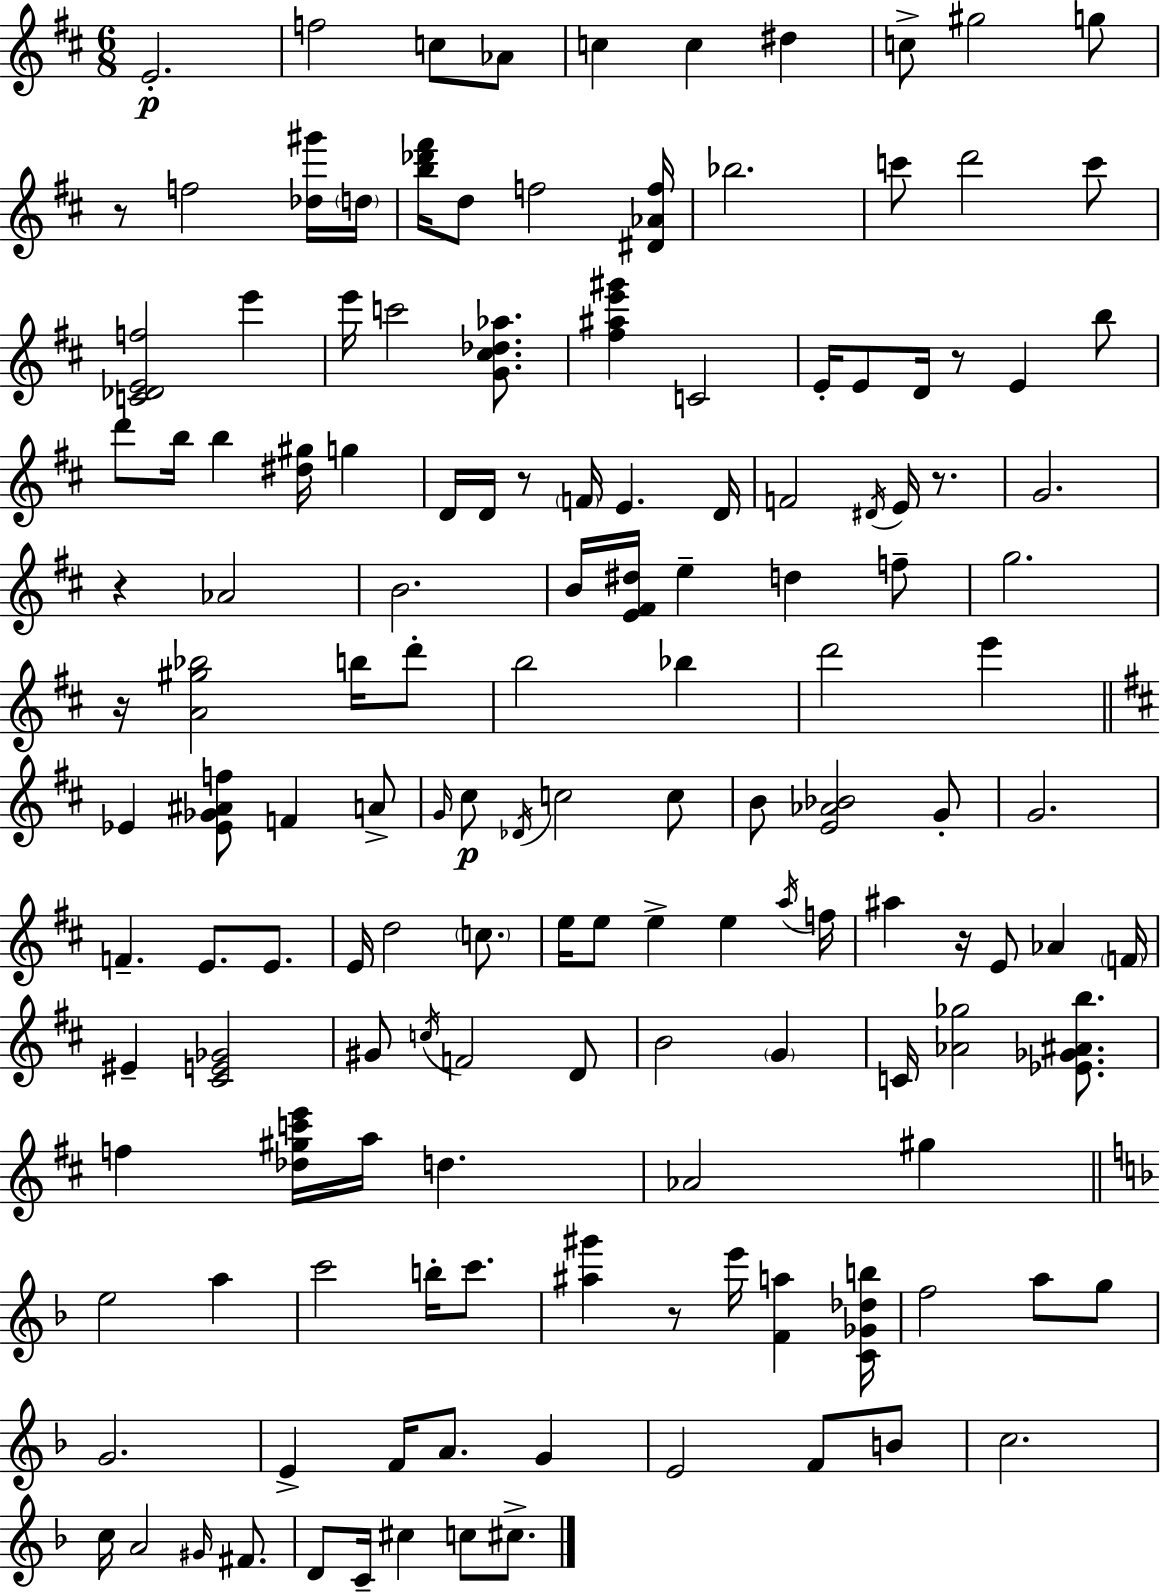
{
  \clef treble
  \numericTimeSignature
  \time 6/8
  \key d \major
  e'2.-.\p | f''2 c''8 aes'8 | c''4 c''4 dis''4 | c''8-> gis''2 g''8 | \break r8 f''2 <des'' gis'''>16 \parenthesize d''16 | <b'' des''' fis'''>16 d''8 f''2 <dis' aes' f''>16 | bes''2. | c'''8 d'''2 c'''8 | \break <c' des' e' f''>2 e'''4 | e'''16 c'''2 <g' cis'' des'' aes''>8. | <fis'' ais'' e''' gis'''>4 c'2 | e'16-. e'8 d'16 r8 e'4 b''8 | \break d'''8 b''16 b''4 <dis'' gis''>16 g''4 | d'16 d'16 r8 \parenthesize f'16 e'4. d'16 | f'2 \acciaccatura { dis'16 } e'16 r8. | g'2. | \break r4 aes'2 | b'2. | b'16 <e' fis' dis''>16 e''4-- d''4 f''8-- | g''2. | \break r16 <a' gis'' bes''>2 b''16 d'''8-. | b''2 bes''4 | d'''2 e'''4 | \bar "||" \break \key d \major ees'4 <ees' ges' ais' f''>8 f'4 a'8-> | \grace { g'16 } cis''8\p \acciaccatura { des'16 } c''2 c''8 | b'8 <e' aes' bes'>2 g'8-. | g'2. | \break f'4.-- e'8. e'8. | e'16 d''2 \parenthesize c''8. | e''16 e''8 e''4-> e''4 \acciaccatura { a''16 } f''16 | ais''4 r16 e'8 aes'4 \parenthesize f'16 | \break eis'4-- <cis' e' ges'>2 | gis'8 \acciaccatura { c''16 } f'2 d'8 | b'2 \parenthesize g'4 | c'16 <aes' ges''>2 <ees' ges' ais' b''>8. | \break f''4 <des'' gis'' c''' e'''>16 a''16 d''4. | aes'2 gis''4 | \bar "||" \break \key d \minor e''2 a''4 | c'''2 b''16-. c'''8. | <ais'' gis'''>4 r8 e'''16 <f' a''>4 <c' ges' des'' b''>16 | f''2 a''8 g''8 | \break g'2. | e'4-> f'16 a'8. g'4 | e'2 f'8 b'8 | c''2. | \break c''16 a'2 \grace { gis'16 } fis'8. | d'8 c'16-- cis''4 c''8 cis''8.-> | \bar "|."
}